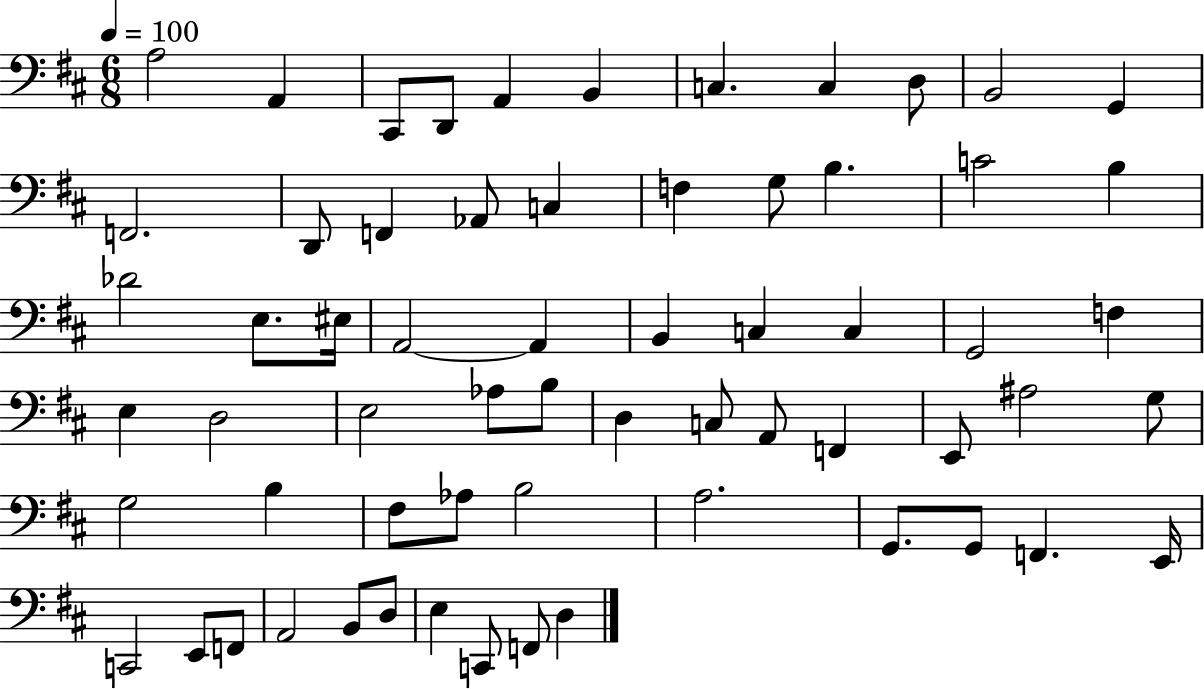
{
  \clef bass
  \numericTimeSignature
  \time 6/8
  \key d \major
  \tempo 4 = 100
  a2 a,4 | cis,8 d,8 a,4 b,4 | c4. c4 d8 | b,2 g,4 | \break f,2. | d,8 f,4 aes,8 c4 | f4 g8 b4. | c'2 b4 | \break des'2 e8. eis16 | a,2~ a,4 | b,4 c4 c4 | g,2 f4 | \break e4 d2 | e2 aes8 b8 | d4 c8 a,8 f,4 | e,8 ais2 g8 | \break g2 b4 | fis8 aes8 b2 | a2. | g,8. g,8 f,4. e,16 | \break c,2 e,8 f,8 | a,2 b,8 d8 | e4 c,8 f,8 d4 | \bar "|."
}